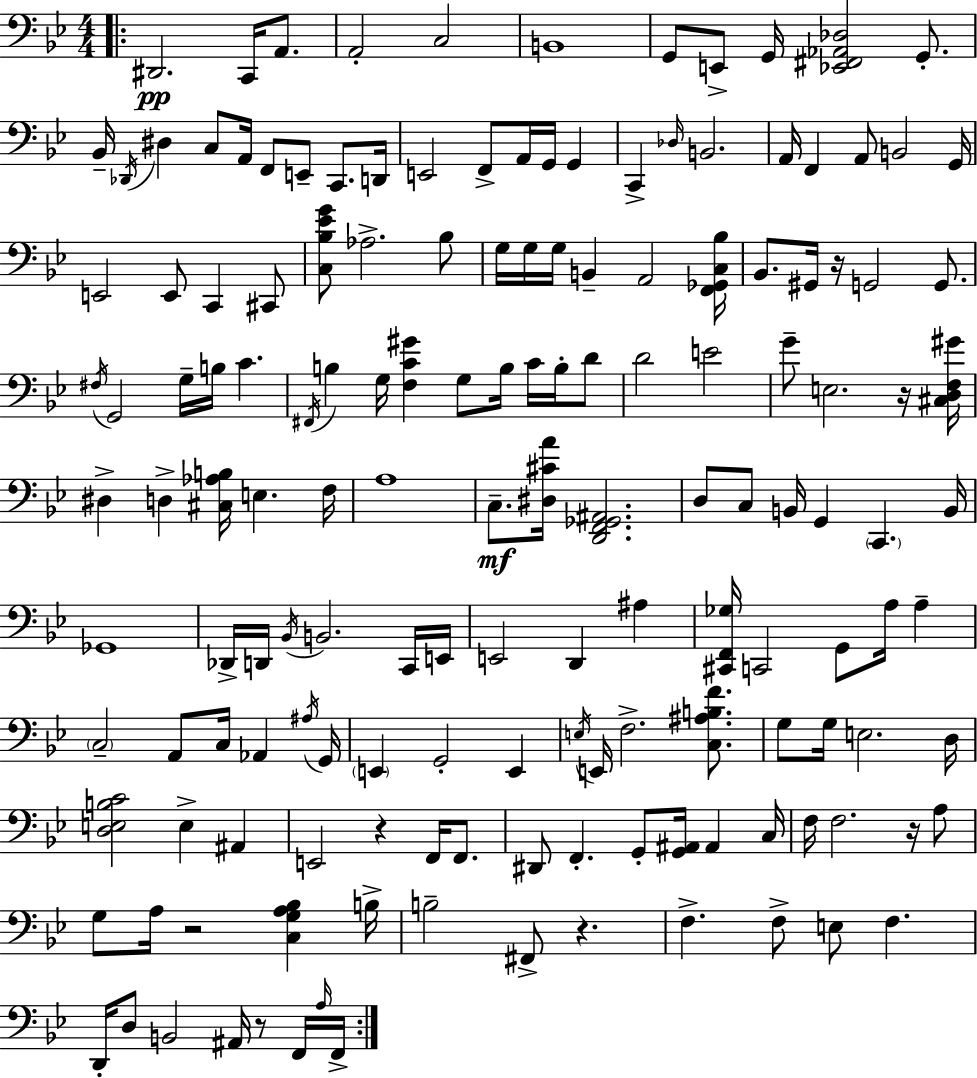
{
  \clef bass
  \numericTimeSignature
  \time 4/4
  \key bes \major
  \repeat volta 2 { \bar ".|:" dis,2.\pp c,16 a,8. | a,2-. c2 | b,1 | g,8 e,8-> g,16 <ees, fis, aes, des>2 g,8.-. | \break bes,16-- \acciaccatura { des,16 } dis4 c8 a,16 f,8 e,8-- c,8. d,16 | e,2 f,8-> a,16 g,16 g,4 | c,4-> \grace { des16 } b,2. | a,16 f,4 a,8 b,2 g,16 | \break e,2 e,8 c,4 cis,8 | <c bes ees' g'>8 aes2.-> bes8 | g16 g16 g16 b,4-- a,2 <f, ges, c bes>16 | bes,8. gis,16 r16 g,2 g,8. | \break \acciaccatura { fis16 } g,2 g16-- b16 c'4. | \acciaccatura { fis,16 } b4 g16 <f c' gis'>4 g8 b16 c'16 b16-. d'8 | d'2 e'2 | g'8-- e2. r16 <cis d f gis'>16 | \break dis4-> d4-> <cis aes b>16 e4. f16 | a1 | c8.--\mf <dis cis' a'>16 <d, f, ges, ais,>2. | d8 c8 b,16 g,4 \parenthesize c,4. b,16 | \break ges,1 | des,16-> d,16 \acciaccatura { bes,16 } b,2. c,16 e,16 | e,2 d,4 ais4 | <cis, f, ges>16 c,2 g,8 a16 a4-- | \break \parenthesize c2-- a,8 c16 aes,4 \acciaccatura { ais16 } g,16 | \parenthesize e,4 g,2-. e,4 | \acciaccatura { e16 } e,16 f2.-> <c ais b f'>8. | g8 g16 e2. d16 | \break <d e b c'>2 e4-> ais,4 | e,2 r4 f,16 f,8. | dis,8 f,4.-. g,8-. <g, ais,>16 ais,4 c16 | f16 f2. r16 a8 | \break g8 a16 r2 <c g a bes>4 b16-> | b2-- fis,8-> r4. | f4.-> f8-> e8 f4. | d,16-. d8 b,2 ais,16 r8 f,16 \grace { a16 } f,16-> | \break }
}